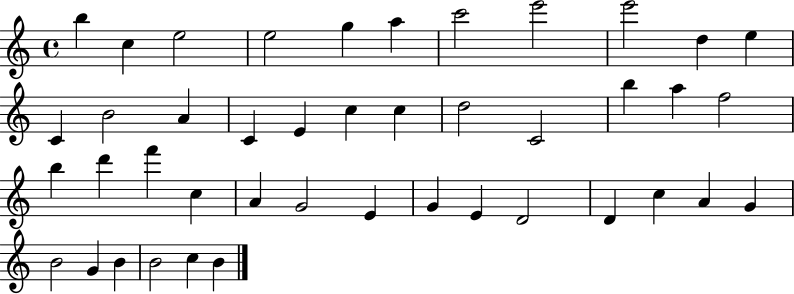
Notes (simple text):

B5/q C5/q E5/h E5/h G5/q A5/q C6/h E6/h E6/h D5/q E5/q C4/q B4/h A4/q C4/q E4/q C5/q C5/q D5/h C4/h B5/q A5/q F5/h B5/q D6/q F6/q C5/q A4/q G4/h E4/q G4/q E4/q D4/h D4/q C5/q A4/q G4/q B4/h G4/q B4/q B4/h C5/q B4/q